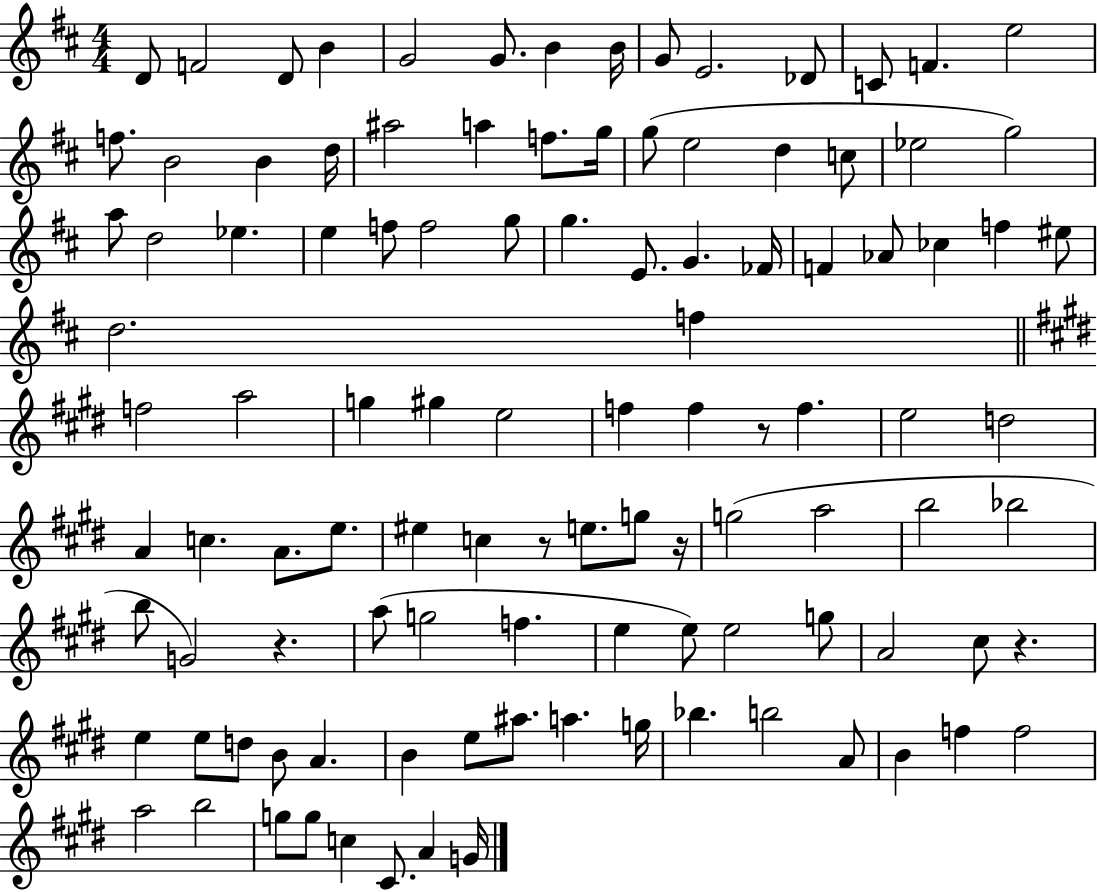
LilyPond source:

{
  \clef treble
  \numericTimeSignature
  \time 4/4
  \key d \major
  d'8 f'2 d'8 b'4 | g'2 g'8. b'4 b'16 | g'8 e'2. des'8 | c'8 f'4. e''2 | \break f''8. b'2 b'4 d''16 | ais''2 a''4 f''8. g''16 | g''8( e''2 d''4 c''8 | ees''2 g''2) | \break a''8 d''2 ees''4. | e''4 f''8 f''2 g''8 | g''4. e'8. g'4. fes'16 | f'4 aes'8 ces''4 f''4 eis''8 | \break d''2. f''4 | \bar "||" \break \key e \major f''2 a''2 | g''4 gis''4 e''2 | f''4 f''4 r8 f''4. | e''2 d''2 | \break a'4 c''4. a'8. e''8. | eis''4 c''4 r8 e''8. g''8 r16 | g''2( a''2 | b''2 bes''2 | \break b''8 g'2) r4. | a''8( g''2 f''4. | e''4 e''8) e''2 g''8 | a'2 cis''8 r4. | \break e''4 e''8 d''8 b'8 a'4. | b'4 e''8 ais''8. a''4. g''16 | bes''4. b''2 a'8 | b'4 f''4 f''2 | \break a''2 b''2 | g''8 g''8 c''4 cis'8. a'4 g'16 | \bar "|."
}